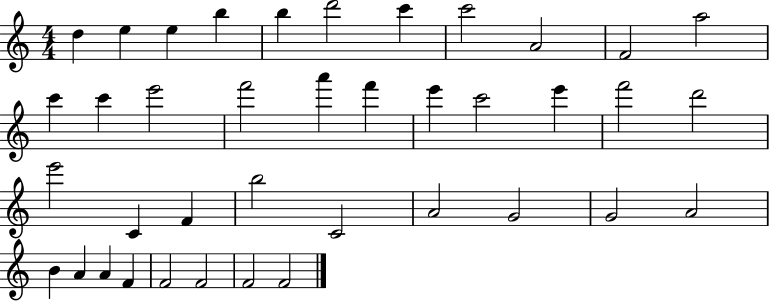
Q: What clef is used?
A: treble